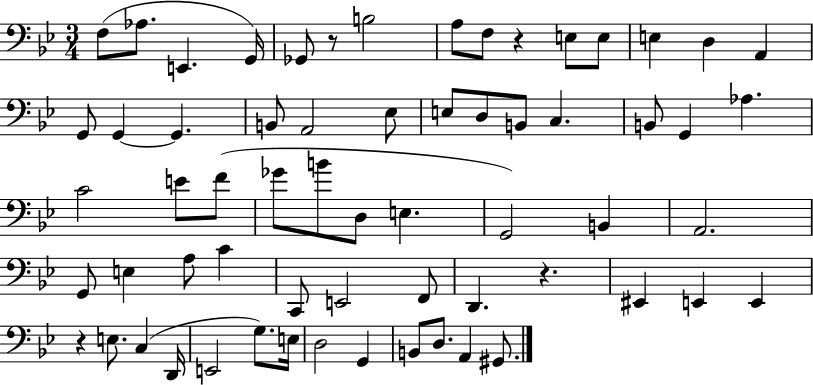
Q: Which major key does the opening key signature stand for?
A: Bb major